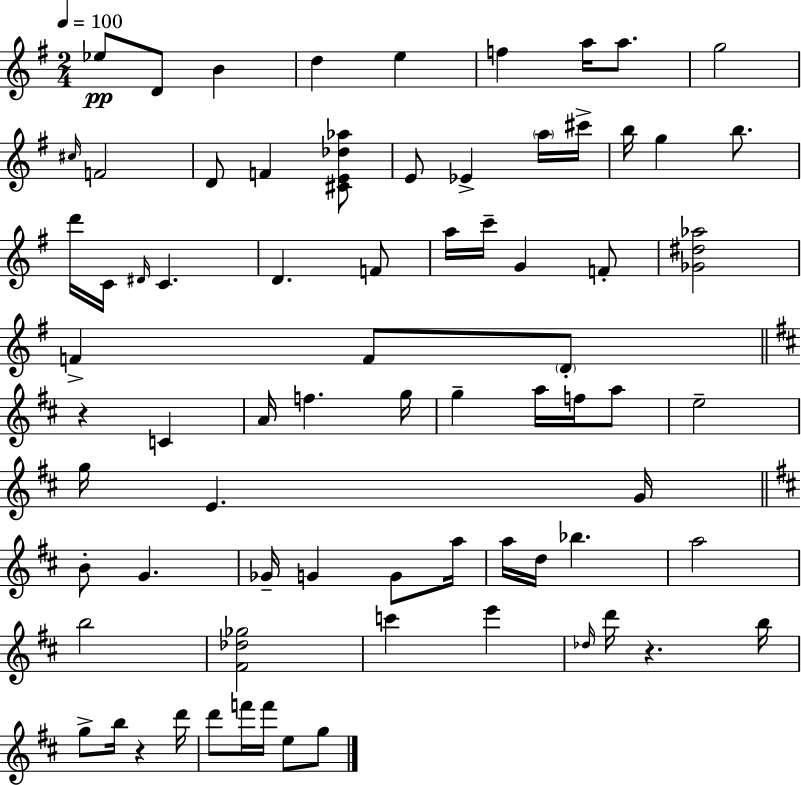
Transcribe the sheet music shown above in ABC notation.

X:1
T:
M:2/4
L:1/8
Q:1/4=100
K:Em
!pp!_e D B2 | d2 e2 | =f2 a/2 a3/2 | g4 |
{^c/2} =F4 | D =F2 [^CE_d_a] | E !accent!_E2 a/2 !accent!^c'/2 | b/2 g2 b3/2 |
d'/2 C/2 {^D/2} C3 | D3 =F | a/2 !tenuto!c'/2 G2 .=F | [_G^d_a]4 |
!accent!=F2 =F .D ||
K:D
z2 =C2 | A/2 =f3 g/2 | !tenuto!g2 a/2 =f/2 a | !tenuto!e4 |
g/2 E3 G/2 ||
K:D
.B G3 | !tenuto!_G/2 =G2 =G a/2 | a/2 d/2 _b3 | a4 |
b4 | [F_d_g]4 | =c'2 e'2 | {_d/2} =d'/2 z3 b/2 |
!accent!g b/2 z2 d'/2 | d' =f'/2 =f'/2 e g |]